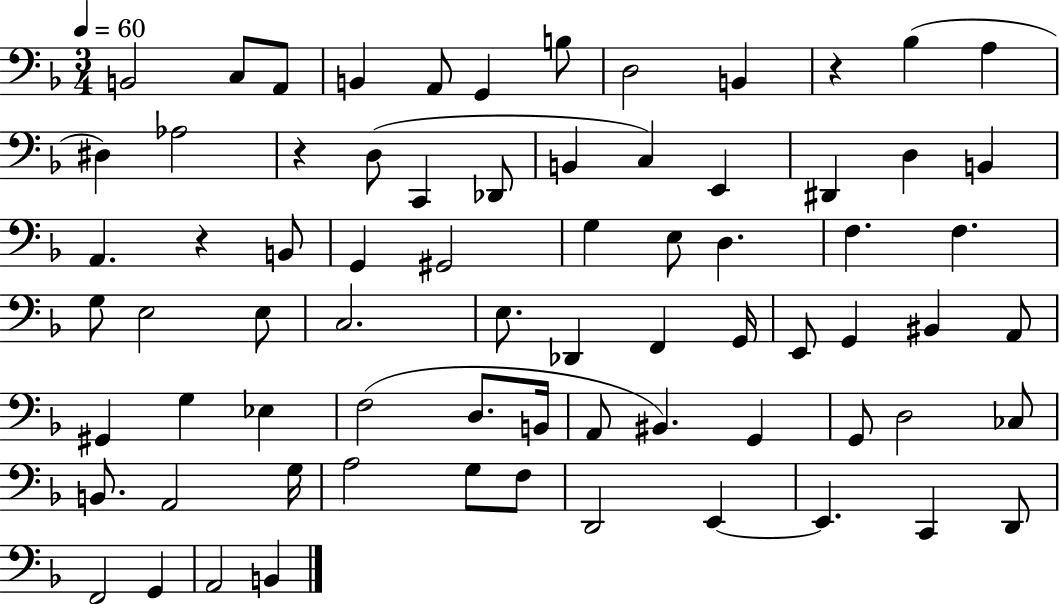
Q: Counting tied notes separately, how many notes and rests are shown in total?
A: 73